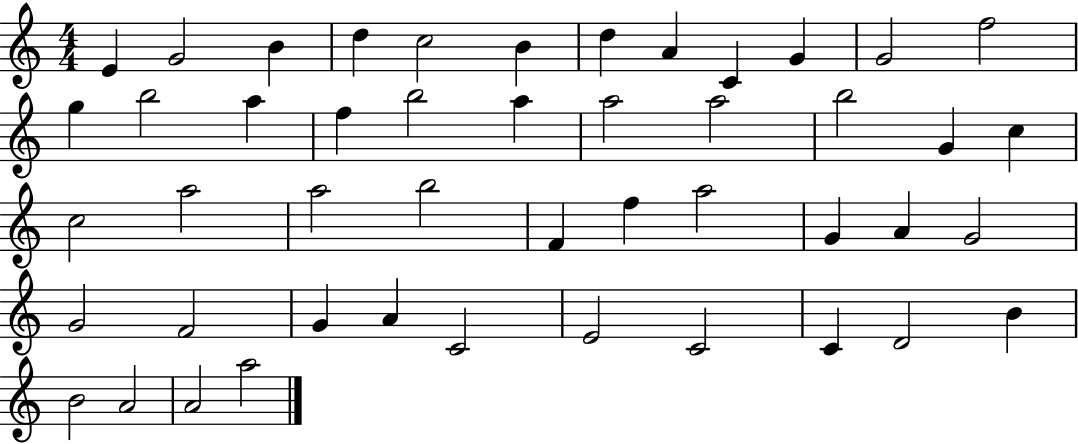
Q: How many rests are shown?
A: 0